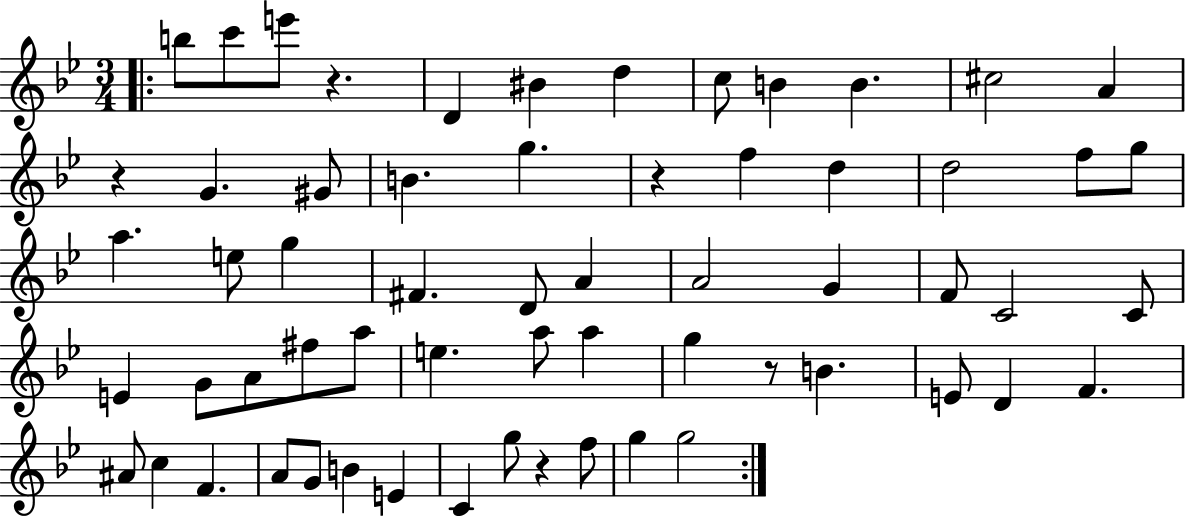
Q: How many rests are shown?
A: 5